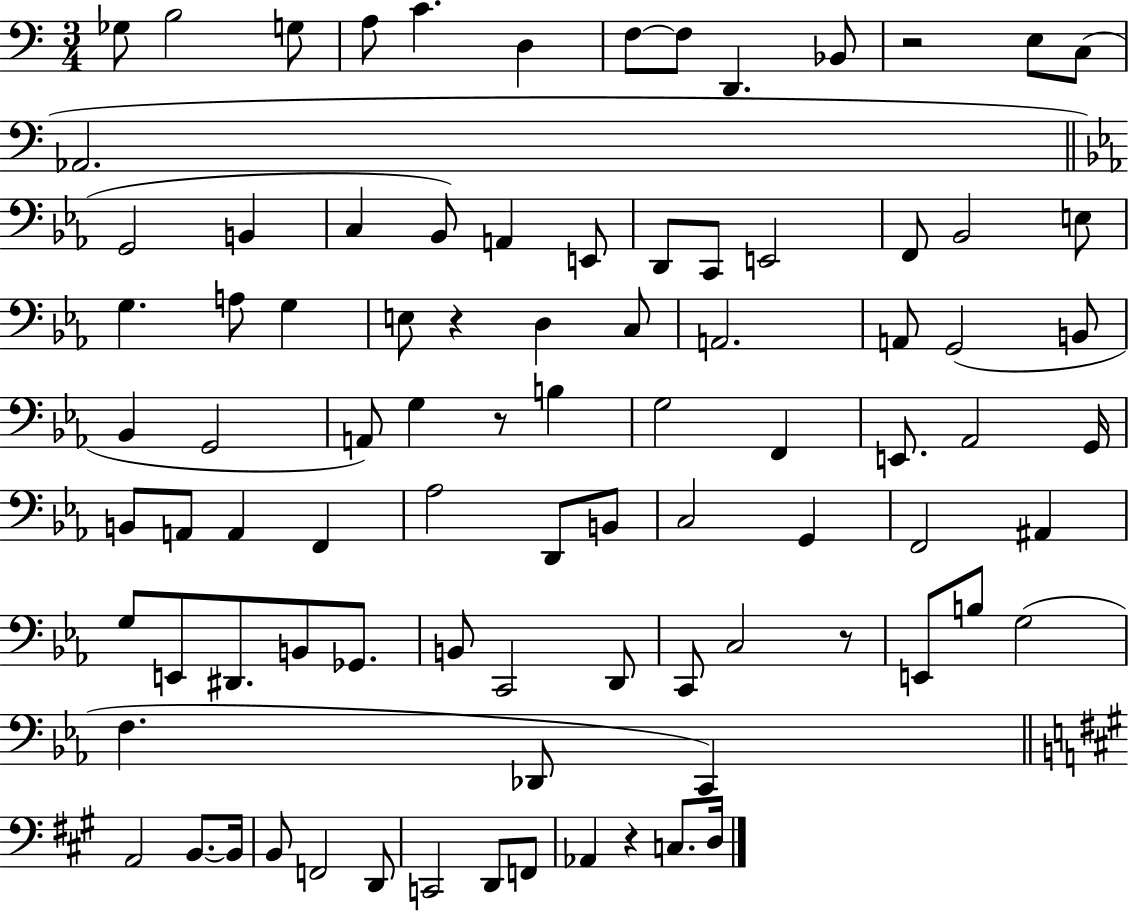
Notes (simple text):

Gb3/e B3/h G3/e A3/e C4/q. D3/q F3/e F3/e D2/q. Bb2/e R/h E3/e C3/e Ab2/h. G2/h B2/q C3/q Bb2/e A2/q E2/e D2/e C2/e E2/h F2/e Bb2/h E3/e G3/q. A3/e G3/q E3/e R/q D3/q C3/e A2/h. A2/e G2/h B2/e Bb2/q G2/h A2/e G3/q R/e B3/q G3/h F2/q E2/e. Ab2/h G2/s B2/e A2/e A2/q F2/q Ab3/h D2/e B2/e C3/h G2/q F2/h A#2/q G3/e E2/e D#2/e. B2/e Gb2/e. B2/e C2/h D2/e C2/e C3/h R/e E2/e B3/e G3/h F3/q. Db2/e C2/q A2/h B2/e. B2/s B2/e F2/h D2/e C2/h D2/e F2/e Ab2/q R/q C3/e. D3/s